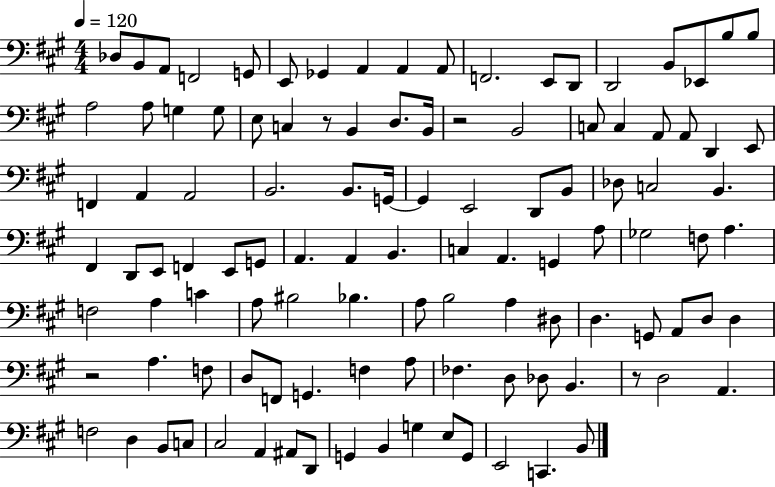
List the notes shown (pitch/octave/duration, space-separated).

Db3/e B2/e A2/e F2/h G2/e E2/e Gb2/q A2/q A2/q A2/e F2/h. E2/e D2/e D2/h B2/e Eb2/e B3/e B3/e A3/h A3/e G3/q G3/e E3/e C3/q R/e B2/q D3/e. B2/s R/h B2/h C3/e C3/q A2/e A2/e D2/q E2/e F2/q A2/q A2/h B2/h. B2/e. G2/s G2/q E2/h D2/e B2/e Db3/e C3/h B2/q. F#2/q D2/e E2/e F2/q E2/e G2/e A2/q. A2/q B2/q. C3/q A2/q. G2/q A3/e Gb3/h F3/e A3/q. F3/h A3/q C4/q A3/e B#3/h Bb3/q. A3/e B3/h A3/q D#3/e D3/q. G2/e A2/e D3/e D3/q R/h A3/q. F3/e D3/e F2/e G2/q. F3/q A3/e Fb3/q. D3/e Db3/e B2/q. R/e D3/h A2/q. F3/h D3/q B2/e C3/e C#3/h A2/q A#2/e D2/e G2/q B2/q G3/q E3/e G2/e E2/h C2/q. B2/e